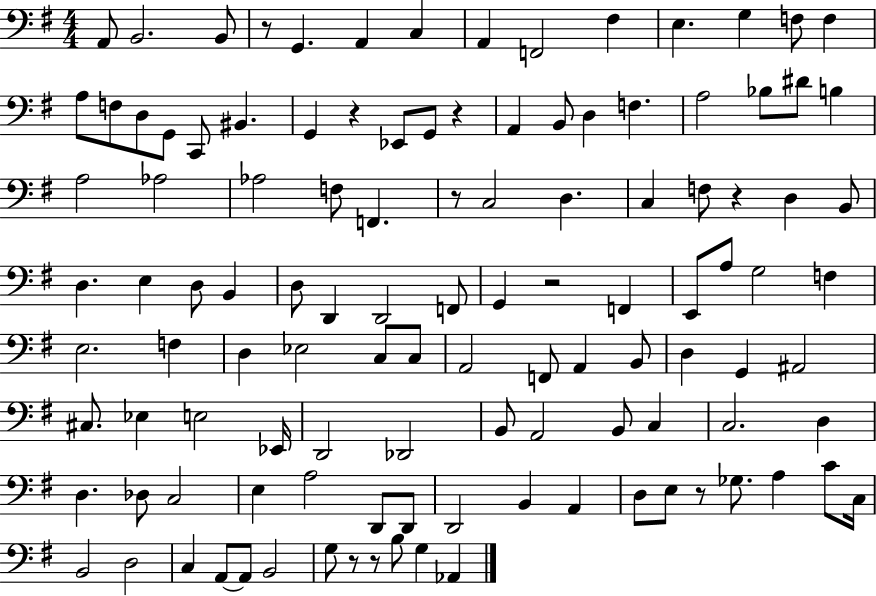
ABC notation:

X:1
T:
M:4/4
L:1/8
K:G clef=bass
A,, B,,6 B,, | z G,,3 A,,2 C,2 | A,,2 =F,,4 ^F,2 | E,3 G,2 =F, =F,2 |
A, =F, D, G,, C,, ^B,,3 | G,,2 z2 _E,, G,, z2 | A,,2 B,, D,2 =F,3 | A,4 _B, ^D =B,2 |
A,4 _A,4 | _A,4 =F, =F,,3 | z C,4 D,3 | C,2 =F, z2 D,2 B,, |
D,3 E,2 D, B,,2 | D, D,,2 D,,4 =F,, | G,,2 z4 =F,,2 | E,, A, G,4 =F,2 |
E,6 =F,2 | D,2 _E,4 C, C, | A,,4 =F,, A,,2 B,, | D,2 G,,2 ^A,,4 |
^C,3/2 _E,2 =E,4 _E,,/2 | D,,4 _D,,4 | B,, A,,4 B,, C,2 | C,6 D,2 |
D,3 _D, C,4 | E,2 A,4 D,, D,, | D,,4 B,,2 A,,2 | D, E, z _G,3/2 A,2 C C,/2 |
B,,4 D,4 | C,2 A,,- A,, B,,4 | G, z z B, G,2 _A,,2 |]